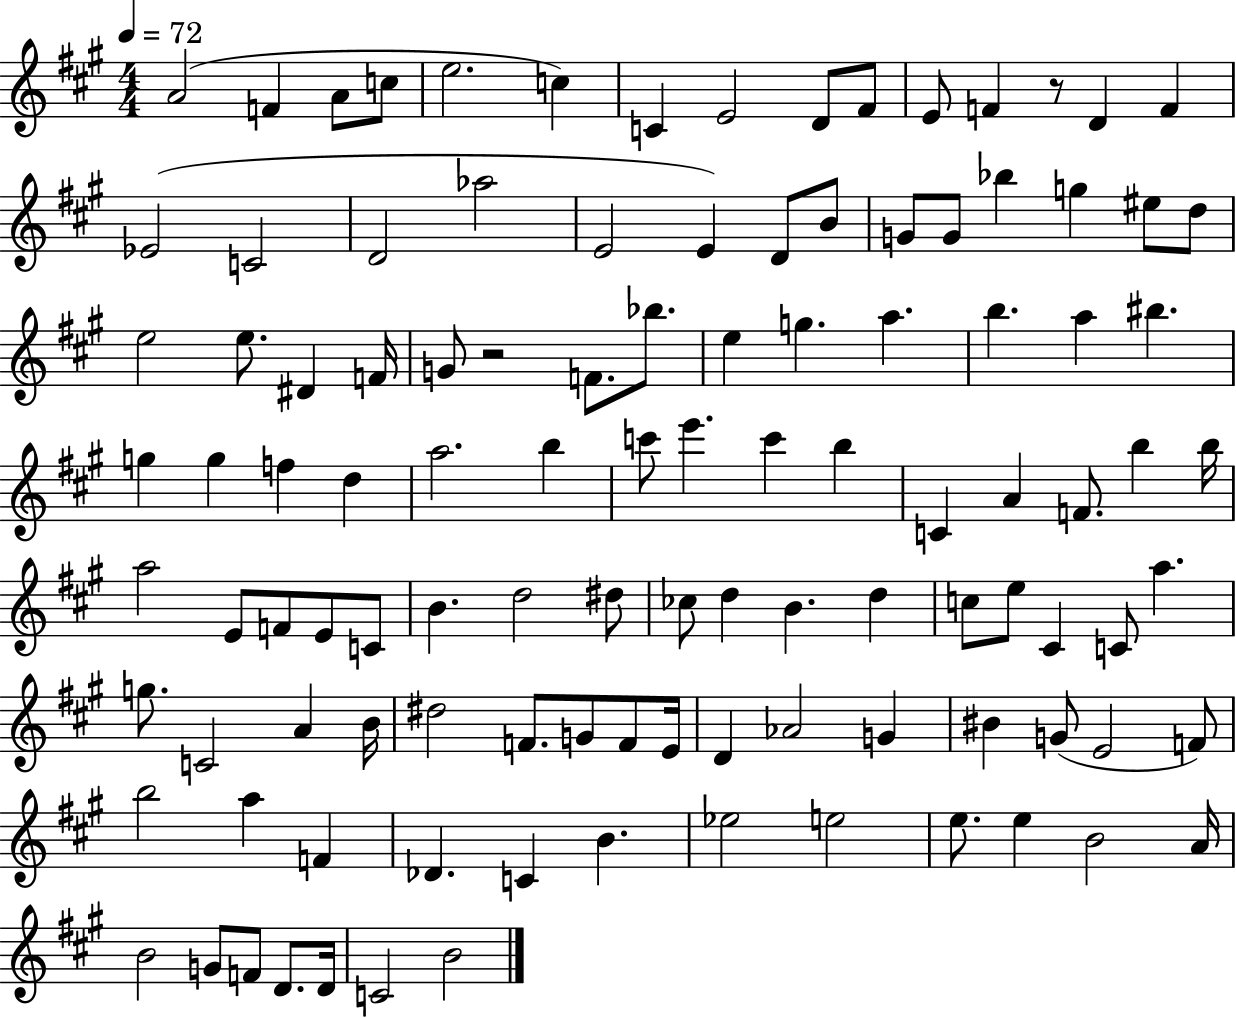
X:1
T:
M:4/4
L:1/8
Q:1/4=72
K:A
(A4 =F2 A =c | e6 =c2) | =C2 E4 D F | E =F2 z D2 =F2 |
(_E4 =C4 | D4 _a4 | E4 E2) D B | =G =G _b2 =g2 ^e d |
e4 e3/2 ^D2 =F/2 | =G z4 =F3/2 _b3/2 | e2 =g3 a3 | b3 a2 ^b3 |
=g2 =g2 =f2 d2 | a6 b2 | =c' e'3 =c'2 b2 | =C2 A2 =F3/2 b2 b/2 |
a4 E =F E =C | B3 d4 ^d | _c d2 B3 d2 | =c e ^C2 =C a3 |
=g3/2 =C4 A2 B/2 | ^d4 =F3/2 =G =F E/2 | D2 _A4 =G2 | ^B2 (=G E4 =F) |
b4 a2 =F2 | _D3 =C2 B3 | _e4 =e4 | e3/2 e2 B4 A/2 |
B4 =G =F D3/2 D/2 | =C4 B4 |]